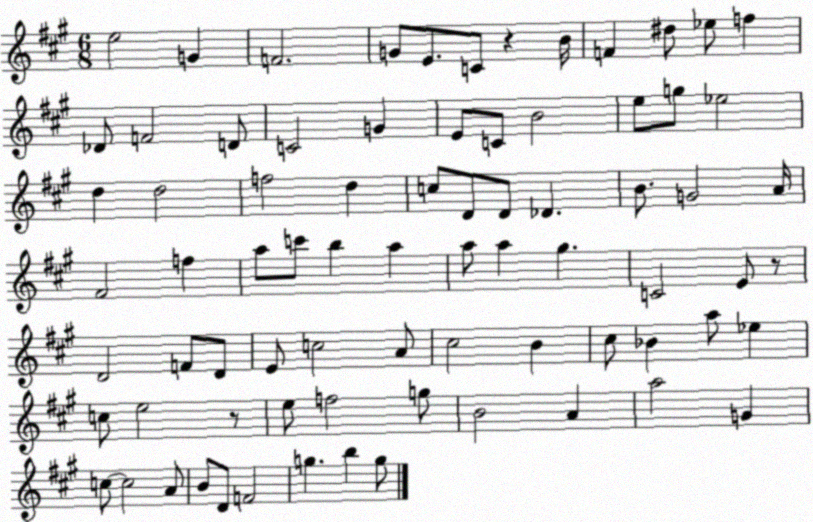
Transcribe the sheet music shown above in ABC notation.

X:1
T:
M:6/8
L:1/8
K:A
e4 =G2 | =F6 | =G E3/2 =C z2 B/2 | =F2 ^d _e =f2 |
_D =F4 =D | =C4 =G2 | E =C B4 | e =g _e4 |
d2 d4 | =f4 d2 | =c D D _D3 | B3/2 =G4 A/2 |
F4 =f2 | a =c' b2 a2 | a a2 g3 | =C4 E z |
D4 =F D | E =c4 A | c4 B2 | c _B2 a _e2 |
=c e4 z | e =f4 =g | B4 A2 | a4 =G2 |
=c- =c4 A | B D =F4 | =g3 b2 =g |]